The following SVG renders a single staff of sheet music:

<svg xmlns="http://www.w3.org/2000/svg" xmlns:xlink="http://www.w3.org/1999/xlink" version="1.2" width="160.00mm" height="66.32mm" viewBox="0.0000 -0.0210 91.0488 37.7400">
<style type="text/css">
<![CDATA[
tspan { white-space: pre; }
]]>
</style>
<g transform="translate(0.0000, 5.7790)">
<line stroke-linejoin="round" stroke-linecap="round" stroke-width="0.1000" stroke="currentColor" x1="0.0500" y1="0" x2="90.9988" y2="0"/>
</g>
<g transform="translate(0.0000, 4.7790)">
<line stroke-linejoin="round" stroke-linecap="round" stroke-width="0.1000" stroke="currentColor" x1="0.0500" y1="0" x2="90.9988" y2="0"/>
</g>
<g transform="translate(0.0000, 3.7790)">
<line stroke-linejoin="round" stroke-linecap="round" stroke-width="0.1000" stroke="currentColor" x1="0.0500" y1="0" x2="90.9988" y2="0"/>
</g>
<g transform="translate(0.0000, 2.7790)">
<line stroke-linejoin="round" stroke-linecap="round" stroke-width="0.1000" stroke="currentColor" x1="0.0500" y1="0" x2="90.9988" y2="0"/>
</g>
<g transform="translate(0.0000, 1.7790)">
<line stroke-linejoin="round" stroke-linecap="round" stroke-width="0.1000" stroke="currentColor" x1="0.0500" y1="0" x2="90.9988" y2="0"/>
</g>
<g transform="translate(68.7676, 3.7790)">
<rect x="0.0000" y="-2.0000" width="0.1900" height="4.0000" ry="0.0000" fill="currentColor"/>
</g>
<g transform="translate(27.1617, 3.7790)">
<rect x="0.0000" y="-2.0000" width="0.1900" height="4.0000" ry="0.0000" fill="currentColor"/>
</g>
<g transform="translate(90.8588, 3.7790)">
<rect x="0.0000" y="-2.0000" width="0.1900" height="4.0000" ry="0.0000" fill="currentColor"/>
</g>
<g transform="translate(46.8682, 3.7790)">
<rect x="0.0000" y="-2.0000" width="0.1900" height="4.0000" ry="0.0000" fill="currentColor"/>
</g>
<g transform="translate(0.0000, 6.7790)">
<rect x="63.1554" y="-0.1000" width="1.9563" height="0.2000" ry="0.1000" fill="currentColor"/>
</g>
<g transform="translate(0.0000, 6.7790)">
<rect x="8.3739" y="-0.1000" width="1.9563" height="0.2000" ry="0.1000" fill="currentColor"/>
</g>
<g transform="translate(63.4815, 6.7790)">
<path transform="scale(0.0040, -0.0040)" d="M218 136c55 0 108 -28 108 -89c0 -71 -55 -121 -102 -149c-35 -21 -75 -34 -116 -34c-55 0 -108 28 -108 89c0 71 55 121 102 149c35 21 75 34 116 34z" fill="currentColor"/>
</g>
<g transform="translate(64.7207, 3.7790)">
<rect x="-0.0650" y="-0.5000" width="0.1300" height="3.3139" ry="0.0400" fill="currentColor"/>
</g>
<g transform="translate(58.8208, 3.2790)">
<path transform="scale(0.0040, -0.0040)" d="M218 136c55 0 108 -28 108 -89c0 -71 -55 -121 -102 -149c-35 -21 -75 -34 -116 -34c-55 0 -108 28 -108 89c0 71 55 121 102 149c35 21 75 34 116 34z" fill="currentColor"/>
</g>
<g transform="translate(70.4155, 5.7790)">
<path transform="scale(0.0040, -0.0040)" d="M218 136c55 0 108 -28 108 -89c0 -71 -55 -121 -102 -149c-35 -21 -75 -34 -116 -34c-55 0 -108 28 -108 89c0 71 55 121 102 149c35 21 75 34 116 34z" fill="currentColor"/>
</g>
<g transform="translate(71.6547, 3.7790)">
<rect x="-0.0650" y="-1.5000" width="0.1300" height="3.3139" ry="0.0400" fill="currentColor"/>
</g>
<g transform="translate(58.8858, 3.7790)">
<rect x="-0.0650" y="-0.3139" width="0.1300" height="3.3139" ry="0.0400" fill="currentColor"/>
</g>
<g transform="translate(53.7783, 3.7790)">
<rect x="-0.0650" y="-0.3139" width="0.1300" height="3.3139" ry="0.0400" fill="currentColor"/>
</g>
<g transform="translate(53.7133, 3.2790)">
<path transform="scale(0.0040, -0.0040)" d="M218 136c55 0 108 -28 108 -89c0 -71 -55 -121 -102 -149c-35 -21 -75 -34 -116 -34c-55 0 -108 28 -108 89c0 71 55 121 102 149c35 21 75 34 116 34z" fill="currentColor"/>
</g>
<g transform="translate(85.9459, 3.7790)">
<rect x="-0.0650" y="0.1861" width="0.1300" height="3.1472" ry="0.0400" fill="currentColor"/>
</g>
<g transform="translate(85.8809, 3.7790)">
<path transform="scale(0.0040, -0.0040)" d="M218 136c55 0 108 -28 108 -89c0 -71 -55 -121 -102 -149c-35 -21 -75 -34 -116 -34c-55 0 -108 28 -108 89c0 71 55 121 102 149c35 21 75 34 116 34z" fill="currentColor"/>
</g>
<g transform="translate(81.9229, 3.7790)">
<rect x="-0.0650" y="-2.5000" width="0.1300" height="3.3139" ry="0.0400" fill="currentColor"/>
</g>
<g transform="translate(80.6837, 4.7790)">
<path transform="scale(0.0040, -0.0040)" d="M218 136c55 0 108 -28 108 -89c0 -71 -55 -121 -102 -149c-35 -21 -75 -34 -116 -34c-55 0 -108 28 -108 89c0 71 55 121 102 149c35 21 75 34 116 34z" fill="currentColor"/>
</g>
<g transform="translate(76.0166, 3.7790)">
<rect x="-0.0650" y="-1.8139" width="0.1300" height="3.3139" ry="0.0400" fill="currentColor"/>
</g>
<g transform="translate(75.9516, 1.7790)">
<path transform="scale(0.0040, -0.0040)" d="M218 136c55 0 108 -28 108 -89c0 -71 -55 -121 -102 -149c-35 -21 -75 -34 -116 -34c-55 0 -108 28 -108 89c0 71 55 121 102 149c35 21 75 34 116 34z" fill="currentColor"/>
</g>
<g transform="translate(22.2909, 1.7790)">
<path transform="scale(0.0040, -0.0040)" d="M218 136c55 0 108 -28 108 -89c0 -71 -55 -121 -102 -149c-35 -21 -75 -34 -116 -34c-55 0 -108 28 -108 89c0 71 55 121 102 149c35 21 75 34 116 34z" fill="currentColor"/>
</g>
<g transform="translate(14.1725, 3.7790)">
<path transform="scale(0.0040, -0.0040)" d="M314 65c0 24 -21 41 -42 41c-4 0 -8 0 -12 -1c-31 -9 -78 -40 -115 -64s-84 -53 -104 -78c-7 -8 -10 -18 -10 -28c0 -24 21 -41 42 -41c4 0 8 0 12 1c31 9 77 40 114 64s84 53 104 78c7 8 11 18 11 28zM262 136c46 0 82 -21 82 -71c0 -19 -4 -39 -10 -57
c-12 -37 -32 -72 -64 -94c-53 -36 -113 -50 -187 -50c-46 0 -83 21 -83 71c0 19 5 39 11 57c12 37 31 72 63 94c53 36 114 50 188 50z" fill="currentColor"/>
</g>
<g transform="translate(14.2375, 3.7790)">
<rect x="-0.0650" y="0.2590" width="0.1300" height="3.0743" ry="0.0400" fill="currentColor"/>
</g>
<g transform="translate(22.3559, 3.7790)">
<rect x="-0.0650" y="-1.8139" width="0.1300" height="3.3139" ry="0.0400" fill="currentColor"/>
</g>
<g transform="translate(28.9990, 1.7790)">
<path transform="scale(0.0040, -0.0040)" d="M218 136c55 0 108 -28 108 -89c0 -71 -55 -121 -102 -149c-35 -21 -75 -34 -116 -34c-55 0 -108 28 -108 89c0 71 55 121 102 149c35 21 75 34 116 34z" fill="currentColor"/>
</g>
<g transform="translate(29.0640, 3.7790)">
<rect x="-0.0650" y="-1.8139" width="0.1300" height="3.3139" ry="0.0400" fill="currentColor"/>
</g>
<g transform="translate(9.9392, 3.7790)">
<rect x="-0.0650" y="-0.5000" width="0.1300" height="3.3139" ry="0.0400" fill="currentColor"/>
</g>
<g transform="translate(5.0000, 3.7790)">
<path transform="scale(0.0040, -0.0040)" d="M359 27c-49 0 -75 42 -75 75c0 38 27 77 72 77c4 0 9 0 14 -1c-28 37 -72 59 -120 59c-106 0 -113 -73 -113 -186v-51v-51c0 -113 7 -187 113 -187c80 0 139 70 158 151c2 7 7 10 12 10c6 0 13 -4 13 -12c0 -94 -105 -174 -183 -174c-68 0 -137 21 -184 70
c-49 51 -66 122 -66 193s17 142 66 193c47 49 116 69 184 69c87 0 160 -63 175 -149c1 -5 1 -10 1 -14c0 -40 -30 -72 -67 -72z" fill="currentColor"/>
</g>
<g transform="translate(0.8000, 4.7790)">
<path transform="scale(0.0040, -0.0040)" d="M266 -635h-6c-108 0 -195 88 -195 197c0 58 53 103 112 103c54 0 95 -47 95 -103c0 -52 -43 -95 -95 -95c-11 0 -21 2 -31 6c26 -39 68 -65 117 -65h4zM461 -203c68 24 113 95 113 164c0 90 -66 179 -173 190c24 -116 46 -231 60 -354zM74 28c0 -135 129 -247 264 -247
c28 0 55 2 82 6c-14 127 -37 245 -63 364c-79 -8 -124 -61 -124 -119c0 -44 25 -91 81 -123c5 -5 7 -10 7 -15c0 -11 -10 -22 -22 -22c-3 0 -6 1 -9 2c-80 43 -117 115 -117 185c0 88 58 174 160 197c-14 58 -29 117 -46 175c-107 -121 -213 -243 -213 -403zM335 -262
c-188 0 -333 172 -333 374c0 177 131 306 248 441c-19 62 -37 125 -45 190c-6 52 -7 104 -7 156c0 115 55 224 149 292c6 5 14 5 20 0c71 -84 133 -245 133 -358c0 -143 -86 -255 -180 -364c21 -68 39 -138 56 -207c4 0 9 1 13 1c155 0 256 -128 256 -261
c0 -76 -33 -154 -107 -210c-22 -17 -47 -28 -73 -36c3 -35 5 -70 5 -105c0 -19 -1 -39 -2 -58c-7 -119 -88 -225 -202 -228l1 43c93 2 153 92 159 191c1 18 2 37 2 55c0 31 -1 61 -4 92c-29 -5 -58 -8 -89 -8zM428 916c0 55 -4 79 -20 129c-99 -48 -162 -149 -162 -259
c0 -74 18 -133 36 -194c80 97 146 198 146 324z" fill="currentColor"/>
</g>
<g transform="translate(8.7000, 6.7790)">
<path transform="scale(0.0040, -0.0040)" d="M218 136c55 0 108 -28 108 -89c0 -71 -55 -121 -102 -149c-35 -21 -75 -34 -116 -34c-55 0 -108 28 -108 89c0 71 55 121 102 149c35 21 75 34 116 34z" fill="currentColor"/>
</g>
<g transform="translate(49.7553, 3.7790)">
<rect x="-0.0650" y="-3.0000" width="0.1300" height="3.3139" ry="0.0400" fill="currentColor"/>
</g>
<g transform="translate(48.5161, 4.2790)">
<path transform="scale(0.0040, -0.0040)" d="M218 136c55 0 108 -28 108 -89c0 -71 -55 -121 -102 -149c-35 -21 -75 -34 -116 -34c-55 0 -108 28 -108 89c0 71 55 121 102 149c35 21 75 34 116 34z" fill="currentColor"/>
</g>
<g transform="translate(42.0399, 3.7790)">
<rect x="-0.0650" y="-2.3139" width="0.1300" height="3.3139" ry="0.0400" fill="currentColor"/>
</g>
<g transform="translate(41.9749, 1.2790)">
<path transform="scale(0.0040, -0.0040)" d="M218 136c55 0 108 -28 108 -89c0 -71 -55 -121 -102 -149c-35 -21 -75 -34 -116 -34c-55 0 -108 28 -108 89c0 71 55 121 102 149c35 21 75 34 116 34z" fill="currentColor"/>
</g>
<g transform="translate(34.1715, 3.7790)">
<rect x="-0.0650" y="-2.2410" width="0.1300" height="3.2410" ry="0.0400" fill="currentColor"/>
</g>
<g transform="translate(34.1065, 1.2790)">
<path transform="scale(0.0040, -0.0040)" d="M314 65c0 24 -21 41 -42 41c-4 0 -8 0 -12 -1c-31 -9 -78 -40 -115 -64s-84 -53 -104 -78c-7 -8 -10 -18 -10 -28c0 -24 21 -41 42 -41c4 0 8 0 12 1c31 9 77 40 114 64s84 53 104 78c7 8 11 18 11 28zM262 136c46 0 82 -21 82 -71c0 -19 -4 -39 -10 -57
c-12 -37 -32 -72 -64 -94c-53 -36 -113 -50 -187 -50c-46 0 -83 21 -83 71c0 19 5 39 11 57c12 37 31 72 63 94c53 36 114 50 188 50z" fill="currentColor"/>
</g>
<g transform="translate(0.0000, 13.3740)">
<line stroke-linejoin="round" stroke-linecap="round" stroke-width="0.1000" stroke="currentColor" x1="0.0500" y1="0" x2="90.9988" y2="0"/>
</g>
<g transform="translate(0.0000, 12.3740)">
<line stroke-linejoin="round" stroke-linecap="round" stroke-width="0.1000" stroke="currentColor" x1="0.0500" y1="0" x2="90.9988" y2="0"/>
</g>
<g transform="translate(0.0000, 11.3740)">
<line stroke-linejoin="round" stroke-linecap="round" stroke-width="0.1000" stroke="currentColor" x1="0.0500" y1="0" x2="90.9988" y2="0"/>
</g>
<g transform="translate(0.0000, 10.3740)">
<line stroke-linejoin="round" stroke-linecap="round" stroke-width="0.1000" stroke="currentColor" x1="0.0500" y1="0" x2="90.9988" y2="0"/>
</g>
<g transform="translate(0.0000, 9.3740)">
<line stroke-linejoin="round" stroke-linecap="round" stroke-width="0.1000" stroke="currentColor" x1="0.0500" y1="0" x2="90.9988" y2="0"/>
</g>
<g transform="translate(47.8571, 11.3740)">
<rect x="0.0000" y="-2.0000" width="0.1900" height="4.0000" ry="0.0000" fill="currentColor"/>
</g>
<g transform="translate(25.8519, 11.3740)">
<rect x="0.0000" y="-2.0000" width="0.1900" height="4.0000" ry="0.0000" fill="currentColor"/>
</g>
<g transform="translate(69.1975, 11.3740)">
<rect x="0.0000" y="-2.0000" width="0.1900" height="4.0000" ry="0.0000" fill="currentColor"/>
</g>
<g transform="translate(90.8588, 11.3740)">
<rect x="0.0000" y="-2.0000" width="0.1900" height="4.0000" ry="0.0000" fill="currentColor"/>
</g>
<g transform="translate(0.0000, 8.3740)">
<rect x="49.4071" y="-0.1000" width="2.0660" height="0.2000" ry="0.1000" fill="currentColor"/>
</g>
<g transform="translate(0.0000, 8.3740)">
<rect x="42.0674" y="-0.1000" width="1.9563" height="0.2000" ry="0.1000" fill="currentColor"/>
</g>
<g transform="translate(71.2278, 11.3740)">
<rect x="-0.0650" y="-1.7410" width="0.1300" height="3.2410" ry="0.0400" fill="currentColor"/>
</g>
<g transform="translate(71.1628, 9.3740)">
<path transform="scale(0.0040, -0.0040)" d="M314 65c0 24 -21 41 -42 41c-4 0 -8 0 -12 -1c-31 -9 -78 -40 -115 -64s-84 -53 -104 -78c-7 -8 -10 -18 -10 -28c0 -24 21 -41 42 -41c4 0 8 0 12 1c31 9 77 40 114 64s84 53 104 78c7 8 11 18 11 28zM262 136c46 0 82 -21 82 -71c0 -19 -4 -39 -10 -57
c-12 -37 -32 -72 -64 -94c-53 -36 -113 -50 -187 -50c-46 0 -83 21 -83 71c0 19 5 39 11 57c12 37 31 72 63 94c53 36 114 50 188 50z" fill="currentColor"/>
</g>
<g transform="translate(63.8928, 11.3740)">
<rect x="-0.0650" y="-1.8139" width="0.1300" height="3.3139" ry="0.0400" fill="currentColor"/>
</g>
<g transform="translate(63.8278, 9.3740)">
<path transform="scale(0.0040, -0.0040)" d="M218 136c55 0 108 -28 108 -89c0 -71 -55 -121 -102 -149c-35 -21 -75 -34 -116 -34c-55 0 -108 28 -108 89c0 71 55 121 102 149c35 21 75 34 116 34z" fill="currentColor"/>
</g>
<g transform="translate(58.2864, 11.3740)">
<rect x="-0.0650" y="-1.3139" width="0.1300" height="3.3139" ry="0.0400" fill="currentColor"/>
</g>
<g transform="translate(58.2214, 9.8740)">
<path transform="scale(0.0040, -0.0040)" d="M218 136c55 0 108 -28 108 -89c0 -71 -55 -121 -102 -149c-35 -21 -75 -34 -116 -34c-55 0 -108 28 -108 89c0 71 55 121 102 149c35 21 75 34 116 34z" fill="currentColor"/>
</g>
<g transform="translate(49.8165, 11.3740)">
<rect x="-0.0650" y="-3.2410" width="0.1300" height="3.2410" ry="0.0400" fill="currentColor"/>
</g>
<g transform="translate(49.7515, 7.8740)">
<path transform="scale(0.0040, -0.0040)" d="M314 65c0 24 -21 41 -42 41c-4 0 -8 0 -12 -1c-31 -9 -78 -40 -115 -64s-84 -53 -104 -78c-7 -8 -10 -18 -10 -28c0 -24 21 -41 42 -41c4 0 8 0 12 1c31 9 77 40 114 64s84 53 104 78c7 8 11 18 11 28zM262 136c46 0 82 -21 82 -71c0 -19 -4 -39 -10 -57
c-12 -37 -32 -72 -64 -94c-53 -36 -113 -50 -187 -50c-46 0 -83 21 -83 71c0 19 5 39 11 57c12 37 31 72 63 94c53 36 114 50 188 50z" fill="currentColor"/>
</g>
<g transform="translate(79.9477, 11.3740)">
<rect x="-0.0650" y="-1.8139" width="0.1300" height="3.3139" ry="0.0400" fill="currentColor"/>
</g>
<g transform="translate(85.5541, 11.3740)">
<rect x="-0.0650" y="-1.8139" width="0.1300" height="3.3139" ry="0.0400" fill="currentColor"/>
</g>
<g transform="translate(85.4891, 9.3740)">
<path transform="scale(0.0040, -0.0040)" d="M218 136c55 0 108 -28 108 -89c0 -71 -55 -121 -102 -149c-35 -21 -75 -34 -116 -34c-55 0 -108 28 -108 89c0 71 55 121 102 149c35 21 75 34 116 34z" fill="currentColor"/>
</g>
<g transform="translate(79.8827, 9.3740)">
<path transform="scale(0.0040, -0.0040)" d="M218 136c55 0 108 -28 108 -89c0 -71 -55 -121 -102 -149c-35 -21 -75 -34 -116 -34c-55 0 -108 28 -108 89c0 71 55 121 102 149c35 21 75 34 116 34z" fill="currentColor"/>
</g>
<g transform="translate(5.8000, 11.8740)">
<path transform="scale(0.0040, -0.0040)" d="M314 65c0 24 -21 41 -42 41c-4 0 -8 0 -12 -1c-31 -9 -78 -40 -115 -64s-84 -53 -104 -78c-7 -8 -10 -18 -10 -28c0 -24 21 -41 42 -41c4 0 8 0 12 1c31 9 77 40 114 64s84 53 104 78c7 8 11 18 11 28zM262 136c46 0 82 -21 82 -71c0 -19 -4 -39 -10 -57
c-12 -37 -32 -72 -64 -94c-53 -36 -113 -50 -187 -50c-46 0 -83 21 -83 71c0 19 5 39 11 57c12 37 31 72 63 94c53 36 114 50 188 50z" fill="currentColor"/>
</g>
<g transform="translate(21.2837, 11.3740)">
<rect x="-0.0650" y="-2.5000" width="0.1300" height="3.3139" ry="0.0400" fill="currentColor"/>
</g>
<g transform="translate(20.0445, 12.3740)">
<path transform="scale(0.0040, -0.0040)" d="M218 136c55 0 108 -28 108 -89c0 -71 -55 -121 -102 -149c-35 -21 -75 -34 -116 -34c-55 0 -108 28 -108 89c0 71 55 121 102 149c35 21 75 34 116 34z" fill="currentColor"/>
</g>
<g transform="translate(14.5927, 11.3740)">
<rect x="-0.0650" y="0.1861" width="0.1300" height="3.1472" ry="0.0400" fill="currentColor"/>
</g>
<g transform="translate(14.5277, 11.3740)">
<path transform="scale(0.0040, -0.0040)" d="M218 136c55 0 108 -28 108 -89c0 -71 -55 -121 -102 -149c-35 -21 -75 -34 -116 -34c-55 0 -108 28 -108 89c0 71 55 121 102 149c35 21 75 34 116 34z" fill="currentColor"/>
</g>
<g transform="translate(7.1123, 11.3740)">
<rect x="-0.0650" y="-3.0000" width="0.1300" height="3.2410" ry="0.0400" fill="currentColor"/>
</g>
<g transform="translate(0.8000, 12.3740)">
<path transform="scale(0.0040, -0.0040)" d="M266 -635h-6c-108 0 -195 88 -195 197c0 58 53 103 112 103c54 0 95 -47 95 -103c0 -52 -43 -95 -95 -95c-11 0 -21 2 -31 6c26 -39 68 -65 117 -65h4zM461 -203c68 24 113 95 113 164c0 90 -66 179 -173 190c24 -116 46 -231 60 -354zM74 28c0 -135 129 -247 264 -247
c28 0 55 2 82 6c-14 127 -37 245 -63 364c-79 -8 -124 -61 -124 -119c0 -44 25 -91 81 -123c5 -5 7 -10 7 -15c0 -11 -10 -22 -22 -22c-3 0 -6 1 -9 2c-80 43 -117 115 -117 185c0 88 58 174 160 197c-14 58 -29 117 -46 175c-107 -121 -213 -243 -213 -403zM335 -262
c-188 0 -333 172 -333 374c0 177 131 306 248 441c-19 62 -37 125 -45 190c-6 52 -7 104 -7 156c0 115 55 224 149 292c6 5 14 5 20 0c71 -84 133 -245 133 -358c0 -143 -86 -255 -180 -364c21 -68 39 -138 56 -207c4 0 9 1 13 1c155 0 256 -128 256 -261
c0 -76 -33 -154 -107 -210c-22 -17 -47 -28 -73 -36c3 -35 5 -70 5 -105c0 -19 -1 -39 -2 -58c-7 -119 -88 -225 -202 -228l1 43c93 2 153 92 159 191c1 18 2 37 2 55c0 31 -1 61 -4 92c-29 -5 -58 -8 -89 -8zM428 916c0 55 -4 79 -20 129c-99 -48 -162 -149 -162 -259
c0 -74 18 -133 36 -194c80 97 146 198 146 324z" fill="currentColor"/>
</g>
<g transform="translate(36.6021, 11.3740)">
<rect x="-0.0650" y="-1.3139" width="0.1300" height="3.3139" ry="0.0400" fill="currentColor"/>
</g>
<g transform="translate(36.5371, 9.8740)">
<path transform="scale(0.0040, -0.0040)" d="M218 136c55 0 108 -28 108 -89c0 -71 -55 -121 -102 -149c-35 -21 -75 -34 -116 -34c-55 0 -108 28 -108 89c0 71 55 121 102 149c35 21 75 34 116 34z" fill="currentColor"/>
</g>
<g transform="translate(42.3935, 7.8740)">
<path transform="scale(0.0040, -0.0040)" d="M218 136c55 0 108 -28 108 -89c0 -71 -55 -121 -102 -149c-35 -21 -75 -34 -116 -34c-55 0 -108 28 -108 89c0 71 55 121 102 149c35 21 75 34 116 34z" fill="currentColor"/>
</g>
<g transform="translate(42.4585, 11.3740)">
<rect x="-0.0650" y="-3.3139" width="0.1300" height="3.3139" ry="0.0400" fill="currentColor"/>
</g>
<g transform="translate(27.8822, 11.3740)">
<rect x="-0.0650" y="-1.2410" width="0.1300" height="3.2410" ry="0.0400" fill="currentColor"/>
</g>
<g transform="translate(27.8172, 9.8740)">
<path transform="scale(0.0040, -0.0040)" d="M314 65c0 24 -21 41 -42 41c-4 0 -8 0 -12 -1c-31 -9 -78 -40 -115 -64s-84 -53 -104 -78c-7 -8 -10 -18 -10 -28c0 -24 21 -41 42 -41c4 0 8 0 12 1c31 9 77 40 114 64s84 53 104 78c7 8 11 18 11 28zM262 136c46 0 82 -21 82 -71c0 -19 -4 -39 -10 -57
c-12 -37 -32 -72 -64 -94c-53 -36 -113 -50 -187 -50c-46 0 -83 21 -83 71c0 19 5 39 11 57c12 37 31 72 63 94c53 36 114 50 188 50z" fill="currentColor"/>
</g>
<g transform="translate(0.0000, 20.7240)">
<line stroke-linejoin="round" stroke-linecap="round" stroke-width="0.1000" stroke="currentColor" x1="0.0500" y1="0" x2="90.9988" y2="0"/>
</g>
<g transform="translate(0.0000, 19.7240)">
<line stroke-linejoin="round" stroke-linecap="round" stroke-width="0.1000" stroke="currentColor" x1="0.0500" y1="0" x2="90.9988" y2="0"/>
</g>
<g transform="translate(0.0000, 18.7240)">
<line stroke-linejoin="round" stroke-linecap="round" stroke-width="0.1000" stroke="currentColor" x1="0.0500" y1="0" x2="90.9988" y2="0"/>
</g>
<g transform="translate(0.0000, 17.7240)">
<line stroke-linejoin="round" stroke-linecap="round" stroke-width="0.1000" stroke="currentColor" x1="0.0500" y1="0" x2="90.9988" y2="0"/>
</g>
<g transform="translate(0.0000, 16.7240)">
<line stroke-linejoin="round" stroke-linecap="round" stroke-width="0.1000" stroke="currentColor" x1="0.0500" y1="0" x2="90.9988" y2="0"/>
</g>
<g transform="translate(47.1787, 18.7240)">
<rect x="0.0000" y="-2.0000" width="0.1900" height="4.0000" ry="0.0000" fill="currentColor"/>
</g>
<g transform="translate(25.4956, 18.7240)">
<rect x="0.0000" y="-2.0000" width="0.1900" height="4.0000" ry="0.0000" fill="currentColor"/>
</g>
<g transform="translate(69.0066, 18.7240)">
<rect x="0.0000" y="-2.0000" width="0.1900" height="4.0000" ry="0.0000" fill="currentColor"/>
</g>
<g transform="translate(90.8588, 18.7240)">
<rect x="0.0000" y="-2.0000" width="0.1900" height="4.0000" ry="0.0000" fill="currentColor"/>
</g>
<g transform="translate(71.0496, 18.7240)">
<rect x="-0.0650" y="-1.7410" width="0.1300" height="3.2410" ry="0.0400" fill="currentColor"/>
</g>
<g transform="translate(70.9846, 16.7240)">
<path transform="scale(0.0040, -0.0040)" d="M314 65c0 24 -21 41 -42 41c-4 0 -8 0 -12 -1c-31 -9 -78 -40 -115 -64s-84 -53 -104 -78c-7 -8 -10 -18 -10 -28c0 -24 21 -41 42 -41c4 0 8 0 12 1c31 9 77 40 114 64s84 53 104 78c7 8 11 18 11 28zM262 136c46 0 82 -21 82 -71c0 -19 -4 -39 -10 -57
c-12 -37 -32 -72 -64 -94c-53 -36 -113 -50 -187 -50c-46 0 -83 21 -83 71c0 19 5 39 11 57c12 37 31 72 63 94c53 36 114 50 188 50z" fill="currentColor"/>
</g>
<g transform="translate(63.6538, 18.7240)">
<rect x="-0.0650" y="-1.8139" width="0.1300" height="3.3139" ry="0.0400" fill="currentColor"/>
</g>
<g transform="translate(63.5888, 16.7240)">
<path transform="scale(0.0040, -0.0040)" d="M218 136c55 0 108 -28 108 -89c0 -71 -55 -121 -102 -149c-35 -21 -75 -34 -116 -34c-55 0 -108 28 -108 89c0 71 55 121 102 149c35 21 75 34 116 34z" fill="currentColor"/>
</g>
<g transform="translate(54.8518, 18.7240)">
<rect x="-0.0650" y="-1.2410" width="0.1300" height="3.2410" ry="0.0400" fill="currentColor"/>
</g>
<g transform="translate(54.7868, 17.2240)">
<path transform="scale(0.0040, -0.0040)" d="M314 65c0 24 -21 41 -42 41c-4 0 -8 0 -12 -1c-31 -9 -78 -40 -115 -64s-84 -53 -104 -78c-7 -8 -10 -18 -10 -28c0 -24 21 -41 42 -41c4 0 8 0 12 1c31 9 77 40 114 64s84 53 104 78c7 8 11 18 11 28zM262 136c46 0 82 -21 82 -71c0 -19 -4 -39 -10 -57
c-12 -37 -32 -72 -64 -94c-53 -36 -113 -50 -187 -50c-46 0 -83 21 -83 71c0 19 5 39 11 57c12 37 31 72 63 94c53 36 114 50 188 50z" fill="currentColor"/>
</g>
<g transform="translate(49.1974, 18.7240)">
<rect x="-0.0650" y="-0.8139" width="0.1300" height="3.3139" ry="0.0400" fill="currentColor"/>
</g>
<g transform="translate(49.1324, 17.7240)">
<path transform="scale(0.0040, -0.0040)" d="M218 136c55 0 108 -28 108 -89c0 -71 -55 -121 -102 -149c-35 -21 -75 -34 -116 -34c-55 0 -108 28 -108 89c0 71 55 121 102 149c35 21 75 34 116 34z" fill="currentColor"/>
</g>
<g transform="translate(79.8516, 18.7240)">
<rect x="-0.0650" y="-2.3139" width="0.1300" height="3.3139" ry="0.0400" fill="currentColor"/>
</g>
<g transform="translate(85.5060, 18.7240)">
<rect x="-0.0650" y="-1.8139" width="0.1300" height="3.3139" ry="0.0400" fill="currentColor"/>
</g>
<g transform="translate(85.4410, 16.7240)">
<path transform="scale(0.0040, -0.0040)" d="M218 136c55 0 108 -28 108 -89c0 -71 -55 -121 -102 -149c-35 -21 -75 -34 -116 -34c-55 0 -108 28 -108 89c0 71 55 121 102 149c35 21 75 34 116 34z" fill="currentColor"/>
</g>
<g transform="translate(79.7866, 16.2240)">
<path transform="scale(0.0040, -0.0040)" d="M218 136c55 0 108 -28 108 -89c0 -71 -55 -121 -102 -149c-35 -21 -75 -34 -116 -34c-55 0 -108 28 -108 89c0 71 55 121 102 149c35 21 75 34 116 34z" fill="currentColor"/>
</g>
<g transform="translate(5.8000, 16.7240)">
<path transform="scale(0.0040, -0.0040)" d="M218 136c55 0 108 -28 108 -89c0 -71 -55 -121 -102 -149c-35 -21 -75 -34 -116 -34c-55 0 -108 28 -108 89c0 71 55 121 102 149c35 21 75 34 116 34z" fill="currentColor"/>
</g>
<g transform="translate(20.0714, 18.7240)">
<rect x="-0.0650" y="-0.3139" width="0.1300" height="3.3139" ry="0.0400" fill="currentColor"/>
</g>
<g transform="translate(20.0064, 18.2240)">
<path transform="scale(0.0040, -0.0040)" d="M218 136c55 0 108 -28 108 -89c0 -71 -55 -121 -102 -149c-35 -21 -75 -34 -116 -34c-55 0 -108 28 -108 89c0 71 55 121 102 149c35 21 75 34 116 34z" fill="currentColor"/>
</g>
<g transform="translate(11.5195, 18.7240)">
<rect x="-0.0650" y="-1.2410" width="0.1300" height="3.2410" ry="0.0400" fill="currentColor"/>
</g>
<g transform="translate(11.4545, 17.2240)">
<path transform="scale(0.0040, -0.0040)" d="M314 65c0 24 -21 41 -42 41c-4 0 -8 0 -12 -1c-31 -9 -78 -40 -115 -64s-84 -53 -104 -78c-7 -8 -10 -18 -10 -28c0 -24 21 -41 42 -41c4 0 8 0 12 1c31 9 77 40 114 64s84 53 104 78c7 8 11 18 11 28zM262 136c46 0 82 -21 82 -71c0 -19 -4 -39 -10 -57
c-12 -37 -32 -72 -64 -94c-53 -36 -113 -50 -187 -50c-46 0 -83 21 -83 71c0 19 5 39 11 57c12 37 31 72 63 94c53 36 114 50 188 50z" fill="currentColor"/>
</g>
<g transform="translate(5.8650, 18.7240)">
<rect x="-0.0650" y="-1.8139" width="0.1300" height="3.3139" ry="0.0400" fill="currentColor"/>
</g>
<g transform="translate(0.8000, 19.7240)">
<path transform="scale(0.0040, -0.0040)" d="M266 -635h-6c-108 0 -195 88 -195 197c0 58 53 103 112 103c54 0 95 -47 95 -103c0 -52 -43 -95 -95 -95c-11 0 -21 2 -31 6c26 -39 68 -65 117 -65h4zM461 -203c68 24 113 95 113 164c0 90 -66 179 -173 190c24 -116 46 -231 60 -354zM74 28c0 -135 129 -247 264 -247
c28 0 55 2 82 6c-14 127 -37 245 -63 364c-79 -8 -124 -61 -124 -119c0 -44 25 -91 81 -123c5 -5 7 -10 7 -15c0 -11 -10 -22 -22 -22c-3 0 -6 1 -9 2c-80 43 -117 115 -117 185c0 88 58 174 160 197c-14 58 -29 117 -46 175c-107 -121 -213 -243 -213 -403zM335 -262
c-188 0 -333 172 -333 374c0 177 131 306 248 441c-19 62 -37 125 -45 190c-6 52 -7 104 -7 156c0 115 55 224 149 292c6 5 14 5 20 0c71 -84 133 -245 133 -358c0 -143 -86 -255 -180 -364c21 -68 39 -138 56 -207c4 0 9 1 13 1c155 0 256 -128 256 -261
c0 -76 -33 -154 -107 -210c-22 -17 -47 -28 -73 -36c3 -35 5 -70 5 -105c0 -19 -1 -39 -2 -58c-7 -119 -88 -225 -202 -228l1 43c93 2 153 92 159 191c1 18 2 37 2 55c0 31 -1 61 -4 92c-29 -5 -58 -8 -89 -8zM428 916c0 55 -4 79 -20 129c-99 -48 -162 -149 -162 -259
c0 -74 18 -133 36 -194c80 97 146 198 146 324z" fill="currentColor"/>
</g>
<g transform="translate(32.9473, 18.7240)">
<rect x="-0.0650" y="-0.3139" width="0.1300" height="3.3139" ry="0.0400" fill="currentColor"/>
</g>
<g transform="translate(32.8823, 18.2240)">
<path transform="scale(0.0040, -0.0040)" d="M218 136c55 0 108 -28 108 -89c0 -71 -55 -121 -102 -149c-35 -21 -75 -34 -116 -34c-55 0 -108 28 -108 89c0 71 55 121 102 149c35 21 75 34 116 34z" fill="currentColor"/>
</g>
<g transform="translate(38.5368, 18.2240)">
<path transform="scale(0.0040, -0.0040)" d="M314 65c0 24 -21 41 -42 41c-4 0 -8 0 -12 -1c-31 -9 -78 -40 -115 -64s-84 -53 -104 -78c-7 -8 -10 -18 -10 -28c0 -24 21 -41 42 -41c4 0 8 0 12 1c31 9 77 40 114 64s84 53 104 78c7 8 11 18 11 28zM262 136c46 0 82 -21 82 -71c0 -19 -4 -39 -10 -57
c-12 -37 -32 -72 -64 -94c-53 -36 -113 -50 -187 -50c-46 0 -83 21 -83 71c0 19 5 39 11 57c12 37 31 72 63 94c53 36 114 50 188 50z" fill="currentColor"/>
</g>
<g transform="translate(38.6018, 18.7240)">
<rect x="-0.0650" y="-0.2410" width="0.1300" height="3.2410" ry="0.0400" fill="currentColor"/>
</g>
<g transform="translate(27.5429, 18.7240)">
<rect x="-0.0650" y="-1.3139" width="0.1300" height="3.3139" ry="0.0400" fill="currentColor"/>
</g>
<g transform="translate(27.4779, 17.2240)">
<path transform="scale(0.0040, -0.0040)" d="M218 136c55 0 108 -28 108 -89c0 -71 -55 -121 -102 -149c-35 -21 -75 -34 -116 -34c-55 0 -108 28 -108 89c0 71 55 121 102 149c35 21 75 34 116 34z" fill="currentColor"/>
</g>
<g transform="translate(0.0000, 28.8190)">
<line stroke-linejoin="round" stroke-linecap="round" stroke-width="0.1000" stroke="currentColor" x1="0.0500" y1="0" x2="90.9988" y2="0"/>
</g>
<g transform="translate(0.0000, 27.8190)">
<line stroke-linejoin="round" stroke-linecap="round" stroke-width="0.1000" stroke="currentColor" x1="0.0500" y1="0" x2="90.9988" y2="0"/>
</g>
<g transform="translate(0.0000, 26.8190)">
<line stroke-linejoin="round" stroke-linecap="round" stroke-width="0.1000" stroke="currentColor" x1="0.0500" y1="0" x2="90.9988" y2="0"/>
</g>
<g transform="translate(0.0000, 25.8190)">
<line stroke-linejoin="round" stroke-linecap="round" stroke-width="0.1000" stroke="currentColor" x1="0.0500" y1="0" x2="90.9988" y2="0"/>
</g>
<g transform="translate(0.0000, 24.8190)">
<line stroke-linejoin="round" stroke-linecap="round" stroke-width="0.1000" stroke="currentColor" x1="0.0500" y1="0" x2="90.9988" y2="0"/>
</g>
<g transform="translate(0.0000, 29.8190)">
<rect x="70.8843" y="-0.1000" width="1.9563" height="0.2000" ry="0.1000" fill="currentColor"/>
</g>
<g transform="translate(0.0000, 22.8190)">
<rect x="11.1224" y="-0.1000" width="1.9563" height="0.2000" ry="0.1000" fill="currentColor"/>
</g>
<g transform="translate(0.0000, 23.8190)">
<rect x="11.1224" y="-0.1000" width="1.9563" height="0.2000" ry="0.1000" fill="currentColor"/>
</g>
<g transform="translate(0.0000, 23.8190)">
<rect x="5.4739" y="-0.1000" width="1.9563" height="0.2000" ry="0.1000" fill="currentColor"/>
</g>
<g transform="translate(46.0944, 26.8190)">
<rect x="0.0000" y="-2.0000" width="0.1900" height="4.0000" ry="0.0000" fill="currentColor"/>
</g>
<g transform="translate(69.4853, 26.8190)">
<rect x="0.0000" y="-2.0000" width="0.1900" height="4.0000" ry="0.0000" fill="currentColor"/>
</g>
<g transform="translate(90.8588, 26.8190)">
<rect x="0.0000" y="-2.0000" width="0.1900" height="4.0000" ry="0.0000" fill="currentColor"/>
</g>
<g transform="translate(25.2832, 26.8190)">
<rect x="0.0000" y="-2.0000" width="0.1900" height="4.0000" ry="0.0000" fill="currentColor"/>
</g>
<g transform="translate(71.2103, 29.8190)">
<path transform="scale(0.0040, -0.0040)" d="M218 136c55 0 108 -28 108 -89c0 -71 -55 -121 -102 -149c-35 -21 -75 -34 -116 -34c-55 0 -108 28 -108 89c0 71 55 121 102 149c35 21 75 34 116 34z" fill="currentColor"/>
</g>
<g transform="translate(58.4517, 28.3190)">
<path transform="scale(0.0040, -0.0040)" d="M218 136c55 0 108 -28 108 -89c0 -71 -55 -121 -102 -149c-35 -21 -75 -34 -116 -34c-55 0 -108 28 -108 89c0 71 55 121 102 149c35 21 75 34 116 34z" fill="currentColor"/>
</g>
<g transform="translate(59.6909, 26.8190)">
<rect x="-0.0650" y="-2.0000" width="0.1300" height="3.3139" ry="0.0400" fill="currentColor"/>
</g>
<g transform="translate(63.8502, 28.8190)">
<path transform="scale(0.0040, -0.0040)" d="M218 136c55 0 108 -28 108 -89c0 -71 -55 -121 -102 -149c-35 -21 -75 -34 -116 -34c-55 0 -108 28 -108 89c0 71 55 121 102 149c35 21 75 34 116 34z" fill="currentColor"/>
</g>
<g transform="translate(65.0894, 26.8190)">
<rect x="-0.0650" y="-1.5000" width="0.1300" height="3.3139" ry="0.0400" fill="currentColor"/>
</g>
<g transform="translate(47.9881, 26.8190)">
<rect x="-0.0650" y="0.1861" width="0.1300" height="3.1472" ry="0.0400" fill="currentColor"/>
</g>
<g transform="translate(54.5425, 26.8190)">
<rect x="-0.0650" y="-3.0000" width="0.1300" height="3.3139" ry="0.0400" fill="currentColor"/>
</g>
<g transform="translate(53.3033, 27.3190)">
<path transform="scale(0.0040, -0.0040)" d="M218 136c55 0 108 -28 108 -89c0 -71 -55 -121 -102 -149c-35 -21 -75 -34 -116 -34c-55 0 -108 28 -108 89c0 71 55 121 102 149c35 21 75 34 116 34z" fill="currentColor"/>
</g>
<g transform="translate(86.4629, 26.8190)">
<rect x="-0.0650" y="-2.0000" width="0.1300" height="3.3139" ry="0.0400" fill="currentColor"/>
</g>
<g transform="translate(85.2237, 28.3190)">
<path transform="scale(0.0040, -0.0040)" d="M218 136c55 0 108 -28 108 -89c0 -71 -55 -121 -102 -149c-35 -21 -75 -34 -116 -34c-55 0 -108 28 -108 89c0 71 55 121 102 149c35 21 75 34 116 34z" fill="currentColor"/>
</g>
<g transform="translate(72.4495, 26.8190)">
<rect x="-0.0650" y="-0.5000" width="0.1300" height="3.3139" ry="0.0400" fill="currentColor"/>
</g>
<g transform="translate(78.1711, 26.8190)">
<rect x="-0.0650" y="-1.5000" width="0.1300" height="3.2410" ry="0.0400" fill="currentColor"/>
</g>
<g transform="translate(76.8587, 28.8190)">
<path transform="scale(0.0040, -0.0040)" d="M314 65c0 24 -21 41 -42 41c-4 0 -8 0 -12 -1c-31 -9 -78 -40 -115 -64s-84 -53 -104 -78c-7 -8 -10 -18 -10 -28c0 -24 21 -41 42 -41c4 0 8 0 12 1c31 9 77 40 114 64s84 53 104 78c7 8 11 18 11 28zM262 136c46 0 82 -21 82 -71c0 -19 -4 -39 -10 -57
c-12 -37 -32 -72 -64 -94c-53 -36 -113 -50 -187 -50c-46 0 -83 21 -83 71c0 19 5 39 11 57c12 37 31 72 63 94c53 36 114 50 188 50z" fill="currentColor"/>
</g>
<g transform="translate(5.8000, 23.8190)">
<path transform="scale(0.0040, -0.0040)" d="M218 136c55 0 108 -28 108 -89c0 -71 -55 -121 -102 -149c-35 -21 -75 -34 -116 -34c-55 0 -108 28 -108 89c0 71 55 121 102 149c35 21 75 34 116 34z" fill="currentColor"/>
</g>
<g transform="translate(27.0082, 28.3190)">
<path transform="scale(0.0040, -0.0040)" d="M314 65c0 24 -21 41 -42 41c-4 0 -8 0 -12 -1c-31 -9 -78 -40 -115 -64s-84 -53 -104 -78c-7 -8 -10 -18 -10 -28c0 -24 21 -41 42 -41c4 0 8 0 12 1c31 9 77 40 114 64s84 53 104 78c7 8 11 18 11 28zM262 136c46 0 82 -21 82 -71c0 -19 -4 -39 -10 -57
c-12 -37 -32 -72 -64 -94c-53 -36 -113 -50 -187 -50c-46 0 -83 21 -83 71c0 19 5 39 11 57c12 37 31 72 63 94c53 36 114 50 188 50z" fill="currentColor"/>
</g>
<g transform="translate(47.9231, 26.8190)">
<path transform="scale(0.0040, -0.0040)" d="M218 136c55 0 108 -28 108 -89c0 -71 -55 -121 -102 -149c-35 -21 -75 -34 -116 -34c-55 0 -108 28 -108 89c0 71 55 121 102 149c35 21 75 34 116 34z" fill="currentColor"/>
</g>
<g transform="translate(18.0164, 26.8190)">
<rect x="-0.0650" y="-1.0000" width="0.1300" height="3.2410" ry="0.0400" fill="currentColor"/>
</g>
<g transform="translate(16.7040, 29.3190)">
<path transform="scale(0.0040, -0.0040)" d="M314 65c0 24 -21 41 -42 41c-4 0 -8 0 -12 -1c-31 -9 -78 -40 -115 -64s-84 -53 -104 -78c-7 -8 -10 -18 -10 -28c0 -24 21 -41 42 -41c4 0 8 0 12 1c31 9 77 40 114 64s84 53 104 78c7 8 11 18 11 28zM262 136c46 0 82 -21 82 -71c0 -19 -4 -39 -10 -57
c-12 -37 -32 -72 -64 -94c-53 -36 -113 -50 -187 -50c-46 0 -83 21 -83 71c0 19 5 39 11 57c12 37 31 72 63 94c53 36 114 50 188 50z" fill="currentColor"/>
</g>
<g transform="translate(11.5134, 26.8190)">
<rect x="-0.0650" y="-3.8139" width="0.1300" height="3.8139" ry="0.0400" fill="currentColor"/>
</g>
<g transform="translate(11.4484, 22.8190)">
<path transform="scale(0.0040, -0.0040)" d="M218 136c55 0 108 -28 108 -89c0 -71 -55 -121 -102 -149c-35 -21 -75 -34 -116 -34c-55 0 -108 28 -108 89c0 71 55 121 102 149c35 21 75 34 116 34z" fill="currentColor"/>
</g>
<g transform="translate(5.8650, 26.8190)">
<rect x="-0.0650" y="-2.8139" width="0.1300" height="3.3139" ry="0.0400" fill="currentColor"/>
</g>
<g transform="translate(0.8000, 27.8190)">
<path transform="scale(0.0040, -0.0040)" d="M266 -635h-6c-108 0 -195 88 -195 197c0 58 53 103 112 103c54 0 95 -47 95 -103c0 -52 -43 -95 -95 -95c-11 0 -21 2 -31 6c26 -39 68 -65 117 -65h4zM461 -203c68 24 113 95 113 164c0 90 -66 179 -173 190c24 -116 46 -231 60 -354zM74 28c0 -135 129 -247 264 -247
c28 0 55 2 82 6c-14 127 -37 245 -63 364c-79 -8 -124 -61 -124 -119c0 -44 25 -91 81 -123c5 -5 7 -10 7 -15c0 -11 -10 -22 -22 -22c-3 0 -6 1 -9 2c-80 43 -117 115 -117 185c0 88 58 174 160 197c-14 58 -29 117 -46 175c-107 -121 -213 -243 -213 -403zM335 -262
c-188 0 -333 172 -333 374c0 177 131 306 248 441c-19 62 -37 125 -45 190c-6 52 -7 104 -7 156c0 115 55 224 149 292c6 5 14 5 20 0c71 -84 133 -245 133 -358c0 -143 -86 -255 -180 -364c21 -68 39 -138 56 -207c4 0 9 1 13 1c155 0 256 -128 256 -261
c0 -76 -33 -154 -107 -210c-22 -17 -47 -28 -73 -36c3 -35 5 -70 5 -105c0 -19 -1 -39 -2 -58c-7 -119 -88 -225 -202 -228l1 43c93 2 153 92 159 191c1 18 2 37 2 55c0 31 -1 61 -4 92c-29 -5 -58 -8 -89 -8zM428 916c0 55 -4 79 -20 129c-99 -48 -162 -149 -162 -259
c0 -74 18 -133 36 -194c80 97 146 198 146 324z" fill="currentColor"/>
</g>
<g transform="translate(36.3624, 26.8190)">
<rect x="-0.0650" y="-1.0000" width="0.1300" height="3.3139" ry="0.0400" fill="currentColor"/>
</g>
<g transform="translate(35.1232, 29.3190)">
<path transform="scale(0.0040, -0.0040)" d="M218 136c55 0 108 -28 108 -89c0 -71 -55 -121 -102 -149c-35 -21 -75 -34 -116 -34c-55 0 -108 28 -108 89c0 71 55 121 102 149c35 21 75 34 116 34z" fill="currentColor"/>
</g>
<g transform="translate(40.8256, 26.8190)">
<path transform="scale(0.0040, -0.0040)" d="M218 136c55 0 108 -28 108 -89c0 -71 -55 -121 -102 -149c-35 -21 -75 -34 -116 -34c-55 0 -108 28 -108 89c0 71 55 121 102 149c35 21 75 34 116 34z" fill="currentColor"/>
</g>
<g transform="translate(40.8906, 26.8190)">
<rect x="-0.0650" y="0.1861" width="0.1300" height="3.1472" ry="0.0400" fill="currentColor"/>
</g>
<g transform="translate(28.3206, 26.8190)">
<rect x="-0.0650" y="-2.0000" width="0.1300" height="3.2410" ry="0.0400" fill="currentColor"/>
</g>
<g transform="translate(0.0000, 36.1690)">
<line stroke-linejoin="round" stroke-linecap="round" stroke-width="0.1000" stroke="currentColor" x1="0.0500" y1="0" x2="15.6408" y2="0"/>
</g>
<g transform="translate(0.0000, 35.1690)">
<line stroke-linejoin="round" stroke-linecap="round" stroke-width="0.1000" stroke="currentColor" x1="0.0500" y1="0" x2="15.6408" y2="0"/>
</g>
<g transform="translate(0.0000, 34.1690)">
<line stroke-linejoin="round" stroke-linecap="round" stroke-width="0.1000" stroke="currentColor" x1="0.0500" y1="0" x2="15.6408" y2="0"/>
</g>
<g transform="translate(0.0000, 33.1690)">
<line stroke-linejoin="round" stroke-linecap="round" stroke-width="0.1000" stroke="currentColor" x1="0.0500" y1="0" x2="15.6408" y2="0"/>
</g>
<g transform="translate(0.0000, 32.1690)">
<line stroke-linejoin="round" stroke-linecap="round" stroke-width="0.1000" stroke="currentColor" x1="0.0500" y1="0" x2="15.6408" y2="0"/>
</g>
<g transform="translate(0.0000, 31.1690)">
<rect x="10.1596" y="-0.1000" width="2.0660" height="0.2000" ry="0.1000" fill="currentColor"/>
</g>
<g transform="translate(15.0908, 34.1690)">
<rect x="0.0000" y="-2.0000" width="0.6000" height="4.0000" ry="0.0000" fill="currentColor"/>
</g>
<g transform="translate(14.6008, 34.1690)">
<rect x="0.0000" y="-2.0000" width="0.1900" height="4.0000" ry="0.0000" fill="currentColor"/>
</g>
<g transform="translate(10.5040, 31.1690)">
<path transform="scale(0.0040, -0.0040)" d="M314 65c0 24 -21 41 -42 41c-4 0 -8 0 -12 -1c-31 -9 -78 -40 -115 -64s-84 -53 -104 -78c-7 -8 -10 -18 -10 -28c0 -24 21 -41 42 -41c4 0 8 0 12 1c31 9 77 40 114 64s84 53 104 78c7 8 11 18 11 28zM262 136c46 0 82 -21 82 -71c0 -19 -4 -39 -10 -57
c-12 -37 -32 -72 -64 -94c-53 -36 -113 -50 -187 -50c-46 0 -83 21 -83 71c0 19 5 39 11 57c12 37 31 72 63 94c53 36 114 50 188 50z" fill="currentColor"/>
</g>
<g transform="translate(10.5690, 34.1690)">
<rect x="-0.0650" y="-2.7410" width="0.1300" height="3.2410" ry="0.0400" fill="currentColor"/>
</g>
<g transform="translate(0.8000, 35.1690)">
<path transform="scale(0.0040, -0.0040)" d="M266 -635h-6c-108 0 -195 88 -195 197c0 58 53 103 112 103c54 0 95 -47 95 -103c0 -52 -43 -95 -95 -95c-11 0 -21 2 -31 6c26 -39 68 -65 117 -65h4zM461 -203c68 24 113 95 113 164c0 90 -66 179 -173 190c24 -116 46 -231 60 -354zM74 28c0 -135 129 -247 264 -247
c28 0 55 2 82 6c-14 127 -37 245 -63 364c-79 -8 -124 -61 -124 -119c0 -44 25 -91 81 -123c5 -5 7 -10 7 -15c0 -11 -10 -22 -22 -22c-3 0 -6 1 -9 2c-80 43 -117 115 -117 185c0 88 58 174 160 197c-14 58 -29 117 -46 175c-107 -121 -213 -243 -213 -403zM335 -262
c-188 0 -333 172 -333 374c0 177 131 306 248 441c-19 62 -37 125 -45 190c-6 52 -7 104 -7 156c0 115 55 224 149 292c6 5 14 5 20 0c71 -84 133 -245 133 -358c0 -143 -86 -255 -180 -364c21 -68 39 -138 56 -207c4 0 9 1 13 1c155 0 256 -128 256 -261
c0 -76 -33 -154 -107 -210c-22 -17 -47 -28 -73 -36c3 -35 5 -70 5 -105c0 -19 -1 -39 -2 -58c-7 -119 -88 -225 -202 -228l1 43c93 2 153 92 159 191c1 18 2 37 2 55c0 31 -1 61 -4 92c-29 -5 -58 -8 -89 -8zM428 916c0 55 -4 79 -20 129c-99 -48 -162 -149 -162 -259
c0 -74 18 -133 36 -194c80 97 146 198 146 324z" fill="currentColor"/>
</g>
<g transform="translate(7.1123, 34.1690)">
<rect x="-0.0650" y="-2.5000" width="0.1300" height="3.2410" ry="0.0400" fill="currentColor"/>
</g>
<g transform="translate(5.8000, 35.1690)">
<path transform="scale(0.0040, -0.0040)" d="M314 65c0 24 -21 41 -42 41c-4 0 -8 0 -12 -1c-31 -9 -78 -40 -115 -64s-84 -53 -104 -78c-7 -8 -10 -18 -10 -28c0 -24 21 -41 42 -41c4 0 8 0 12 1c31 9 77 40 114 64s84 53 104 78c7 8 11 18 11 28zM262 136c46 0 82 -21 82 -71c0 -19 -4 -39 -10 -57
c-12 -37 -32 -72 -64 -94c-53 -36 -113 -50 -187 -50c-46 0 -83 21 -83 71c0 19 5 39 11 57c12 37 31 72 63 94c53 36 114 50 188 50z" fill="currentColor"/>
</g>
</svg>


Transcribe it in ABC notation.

X:1
T:
M:C
L:1/8
K:C
C2 B4 f2 | f2 g4 g2 | A2 c2 c2 C2 | E2 f2 G2 B2 |
A4 B2 G2 | e4 e2 b2 | b4 e2 f2 | f4 f2 f2 |
f2 e4 c2 | e2 c2 c4 | d2 e4 f2 | f4 g2 f2 |
a2 c'2 D4 | F4 D2 B2 | B2 A2 F2 E2 | C2 E4 F2 |
G4 a4 |]